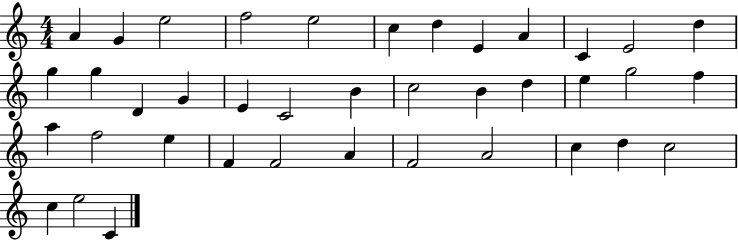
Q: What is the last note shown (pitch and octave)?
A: C4